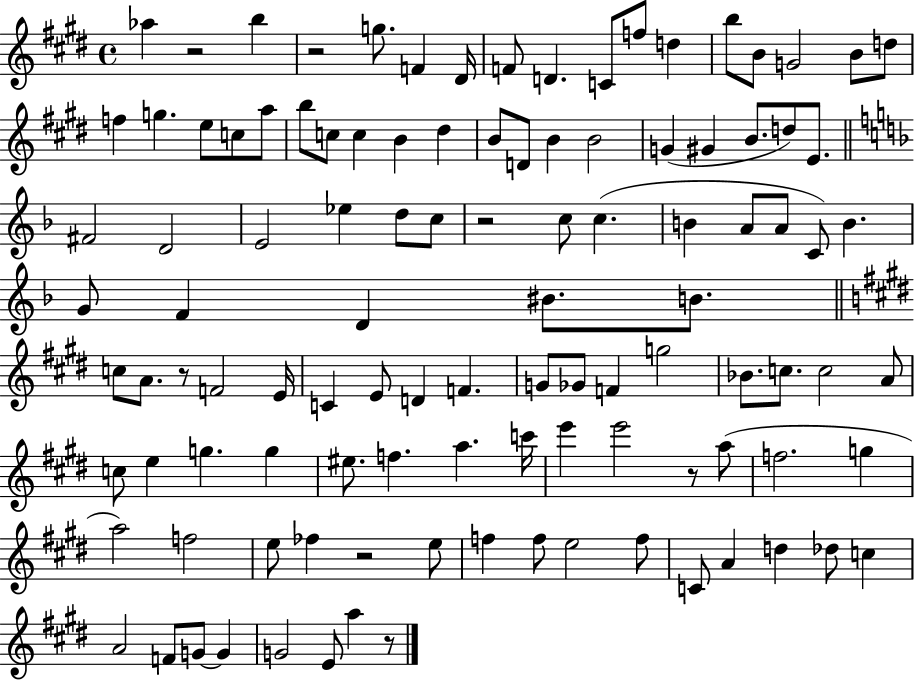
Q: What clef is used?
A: treble